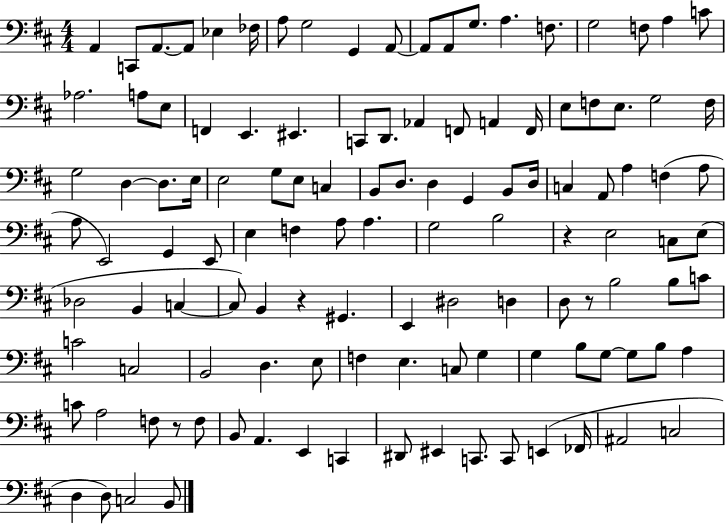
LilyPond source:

{
  \clef bass
  \numericTimeSignature
  \time 4/4
  \key d \major
  a,4 c,8 a,8.~ a,8 ees4 fes16 | a8 g2 g,4 a,8~ | a,8 a,8 g8. a4. f8. | g2 f8 a4 c'8 | \break aes2. a8 e8 | f,4 e,4. eis,4. | c,8 d,8. aes,4 f,8 a,4 f,16 | e8 f8 e8. g2 f16 | \break g2 d4~ d8. e16 | e2 g8 e8 c4 | b,8 d8. d4 g,4 b,8 d16 | c4 a,8 a4 f4( a8 | \break a8 e,2) g,4 e,8 | e4 f4 a8 a4. | g2 b2 | r4 e2 c8 e8( | \break des2 b,4 c4~ | c8) b,4 r4 gis,4. | e,4 dis2 d4 | d8 r8 b2 b8 c'8 | \break c'2 c2 | b,2 d4. e8 | f4 e4. c8 g4 | g4 b8 g8~ g8 b8 a4 | \break c'8 a2 f8 r8 f8 | b,8 a,4. e,4 c,4 | dis,8 eis,4 c,8. c,8 e,4( fes,16 | ais,2 c2 | \break d4 d8) c2 b,8 | \bar "|."
}